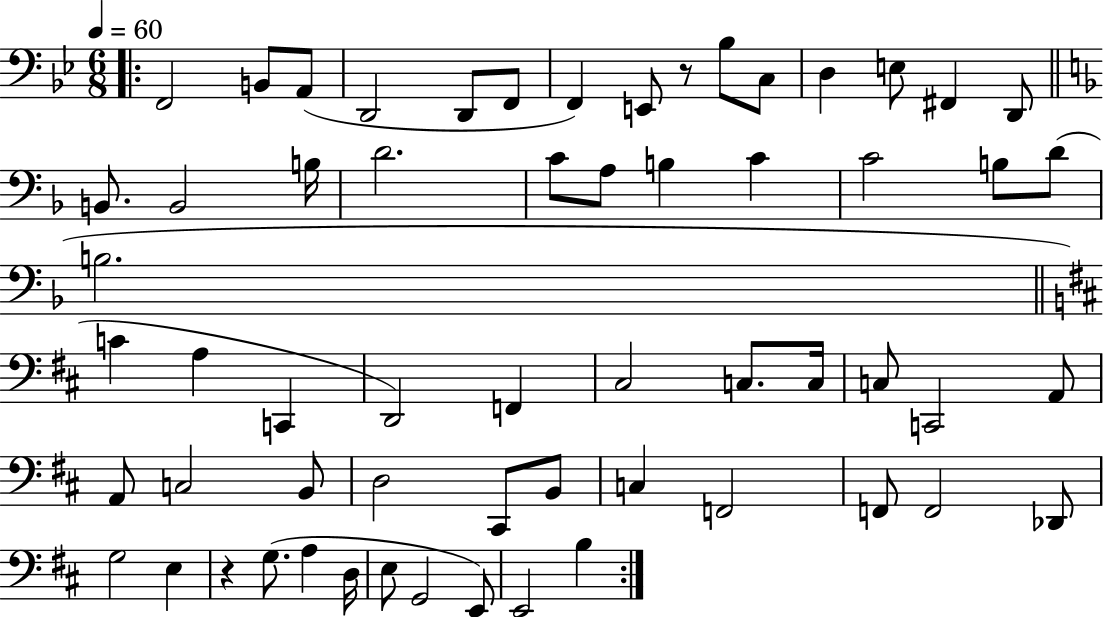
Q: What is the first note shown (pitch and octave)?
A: F2